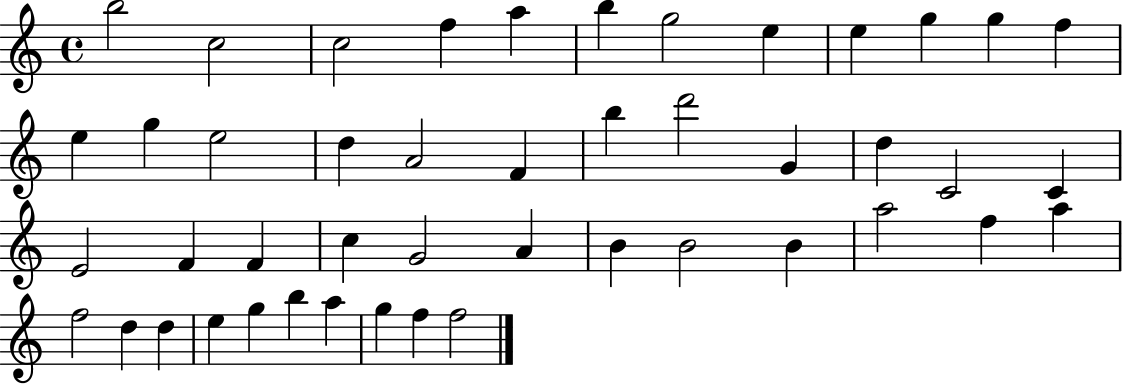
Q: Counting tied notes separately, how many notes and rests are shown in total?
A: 46